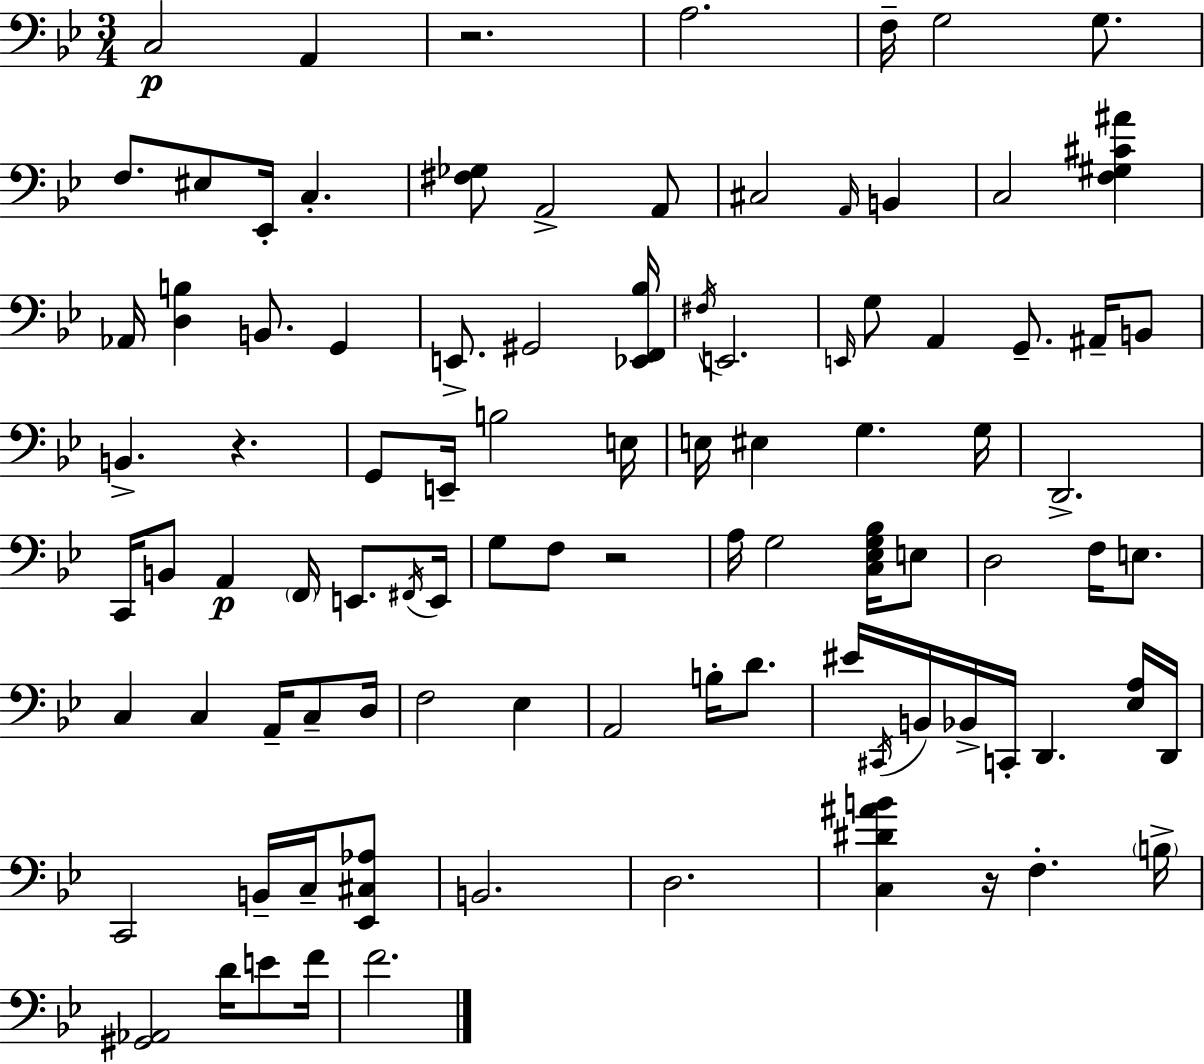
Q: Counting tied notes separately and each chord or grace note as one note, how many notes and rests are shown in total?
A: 95